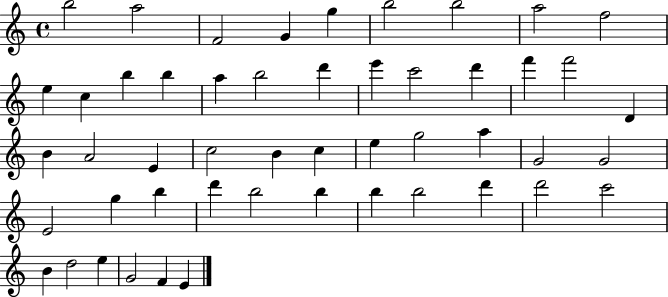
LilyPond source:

{
  \clef treble
  \time 4/4
  \defaultTimeSignature
  \key c \major
  b''2 a''2 | f'2 g'4 g''4 | b''2 b''2 | a''2 f''2 | \break e''4 c''4 b''4 b''4 | a''4 b''2 d'''4 | e'''4 c'''2 d'''4 | f'''4 f'''2 d'4 | \break b'4 a'2 e'4 | c''2 b'4 c''4 | e''4 g''2 a''4 | g'2 g'2 | \break e'2 g''4 b''4 | d'''4 b''2 b''4 | b''4 b''2 d'''4 | d'''2 c'''2 | \break b'4 d''2 e''4 | g'2 f'4 e'4 | \bar "|."
}